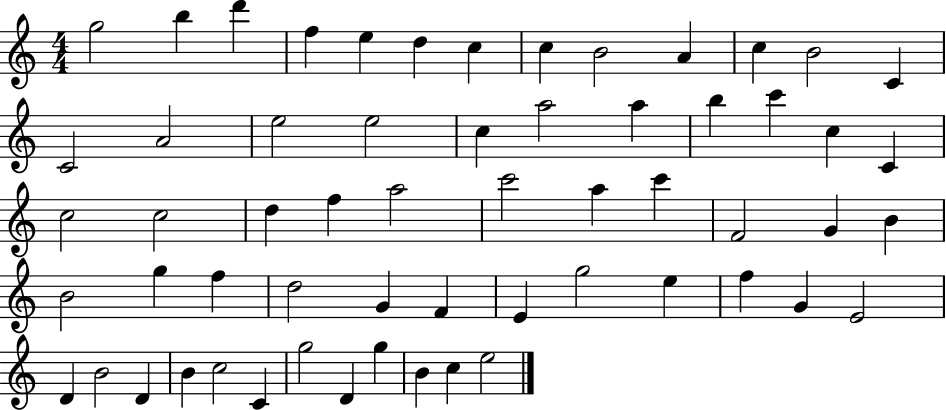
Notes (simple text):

G5/h B5/q D6/q F5/q E5/q D5/q C5/q C5/q B4/h A4/q C5/q B4/h C4/q C4/h A4/h E5/h E5/h C5/q A5/h A5/q B5/q C6/q C5/q C4/q C5/h C5/h D5/q F5/q A5/h C6/h A5/q C6/q F4/h G4/q B4/q B4/h G5/q F5/q D5/h G4/q F4/q E4/q G5/h E5/q F5/q G4/q E4/h D4/q B4/h D4/q B4/q C5/h C4/q G5/h D4/q G5/q B4/q C5/q E5/h